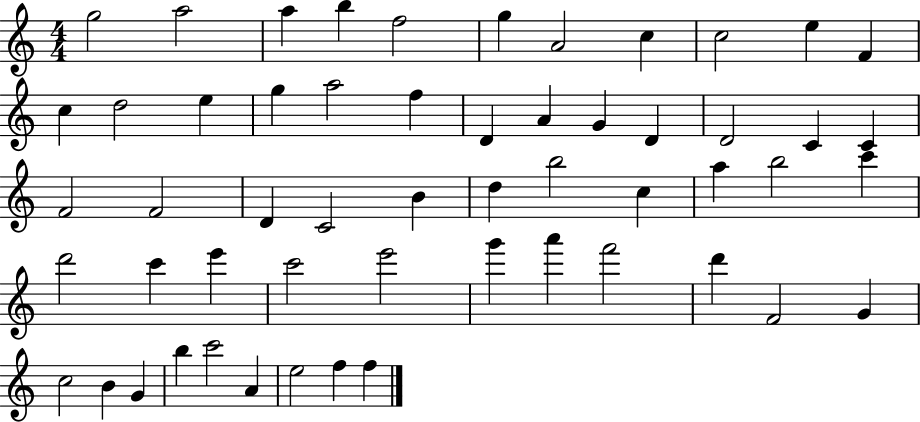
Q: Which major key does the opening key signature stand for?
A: C major